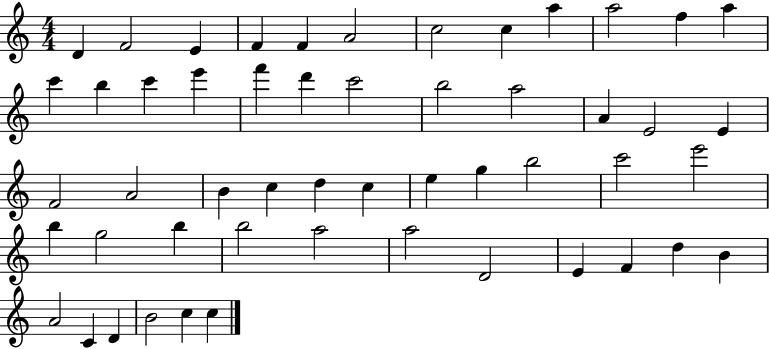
D4/q F4/h E4/q F4/q F4/q A4/h C5/h C5/q A5/q A5/h F5/q A5/q C6/q B5/q C6/q E6/q F6/q D6/q C6/h B5/h A5/h A4/q E4/h E4/q F4/h A4/h B4/q C5/q D5/q C5/q E5/q G5/q B5/h C6/h E6/h B5/q G5/h B5/q B5/h A5/h A5/h D4/h E4/q F4/q D5/q B4/q A4/h C4/q D4/q B4/h C5/q C5/q